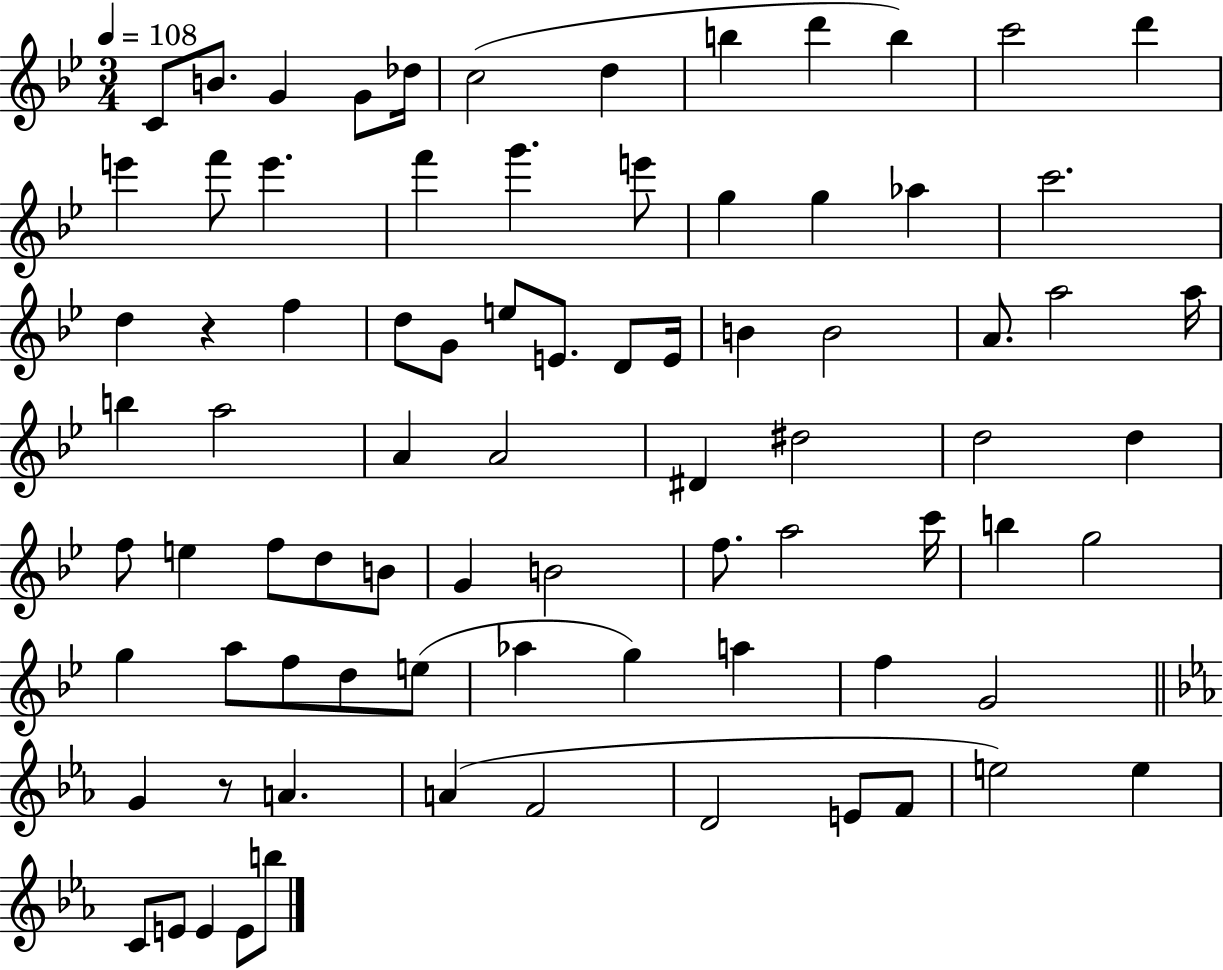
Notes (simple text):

C4/e B4/e. G4/q G4/e Db5/s C5/h D5/q B5/q D6/q B5/q C6/h D6/q E6/q F6/e E6/q. F6/q G6/q. E6/e G5/q G5/q Ab5/q C6/h. D5/q R/q F5/q D5/e G4/e E5/e E4/e. D4/e E4/s B4/q B4/h A4/e. A5/h A5/s B5/q A5/h A4/q A4/h D#4/q D#5/h D5/h D5/q F5/e E5/q F5/e D5/e B4/e G4/q B4/h F5/e. A5/h C6/s B5/q G5/h G5/q A5/e F5/e D5/e E5/e Ab5/q G5/q A5/q F5/q G4/h G4/q R/e A4/q. A4/q F4/h D4/h E4/e F4/e E5/h E5/q C4/e E4/e E4/q E4/e B5/e